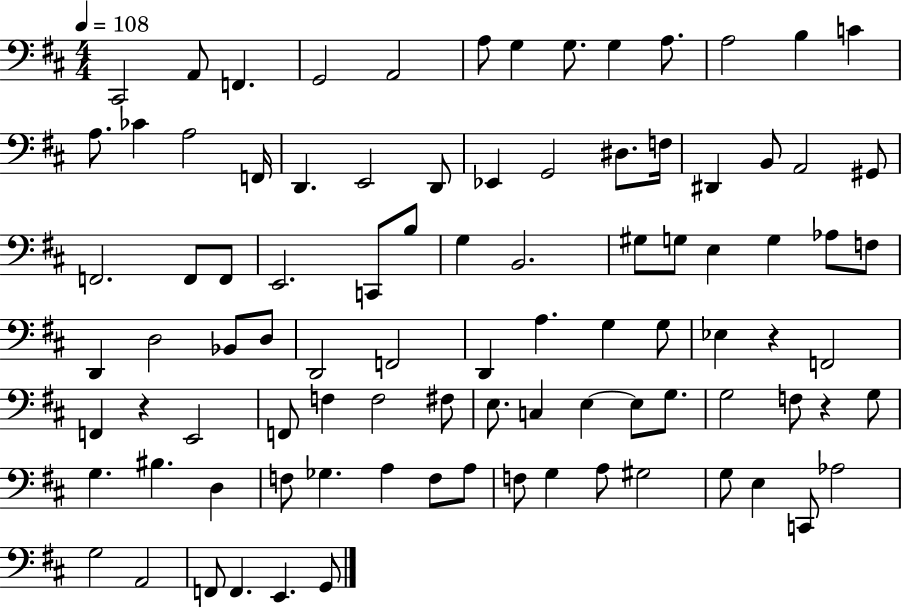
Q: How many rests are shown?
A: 3